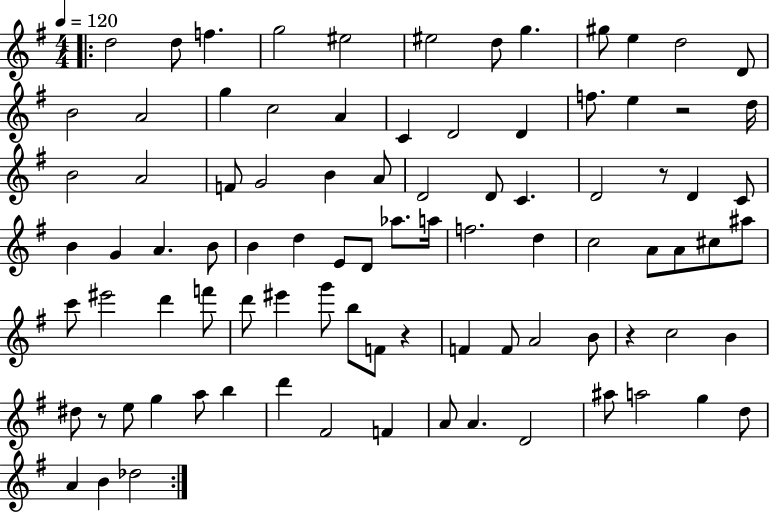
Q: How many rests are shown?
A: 5